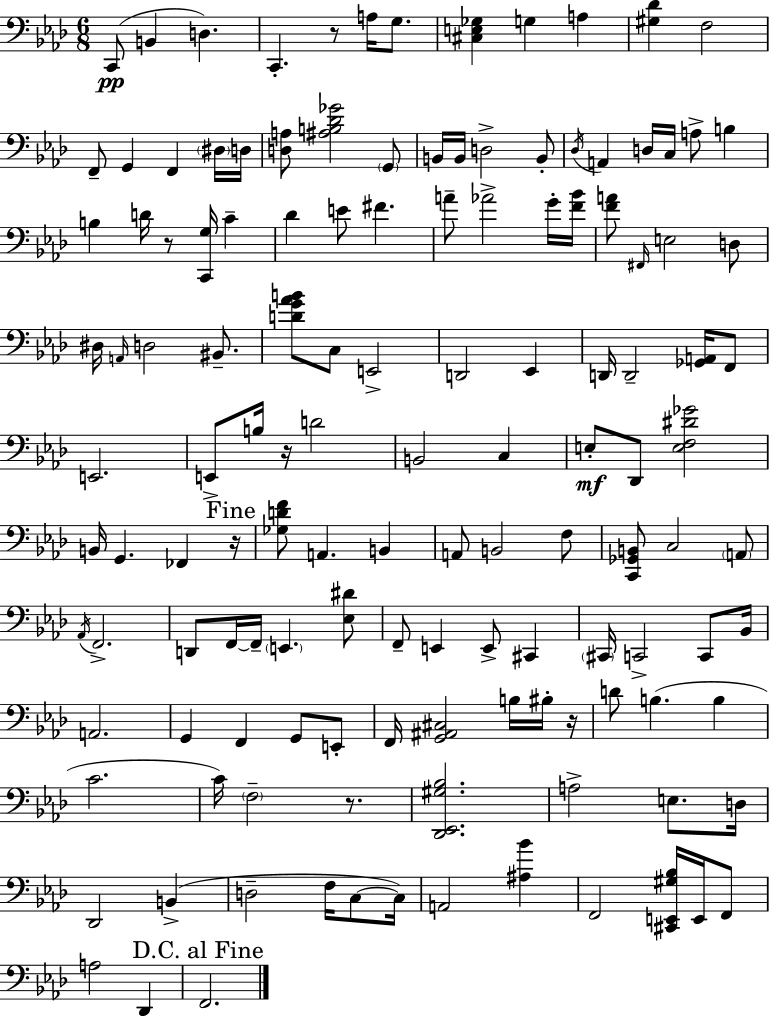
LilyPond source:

{
  \clef bass
  \numericTimeSignature
  \time 6/8
  \key aes \major
  c,8(\pp b,4 d4.) | c,4.-. r8 a16 g8. | <cis e ges>4 g4 a4 | <gis des'>4 f2 | \break f,8-- g,4 f,4 \parenthesize dis16 d16 | <d a>8 <ais b des' ges'>2 \parenthesize g,8 | b,16 b,16 d2-> b,8-. | \acciaccatura { des16 } a,4 d16 c16 a8-> b4 | \break b4 d'16 r8 <c, g>16 c'4-- | des'4 e'8 fis'4. | a'8-- aes'2-> g'16-. <f' bes'>16 | <f' a'>8 \grace { fis,16 } e2 d8 | \break dis16 \grace { a,16 } d2 bis,8.-- | <d' g' aes' b'>8 c8 e,2-> | d,2 ees,4 | d,16 d,2-- <ges, a,>16 f,8 | \break e,2. | e,8-> b16 r16 d'2 | b,2 c4 | e8-.\mf des,8 <e f dis' ges'>2 | \break b,16 g,4. fes,4 r16 | \once \override Score.RehearsalMark.break-visibility = #begin-of-line-invisible \once \override Score.RehearsalMark.self-alignment-X = #RIGHT \mark "Fine" <ges d' f'>8 a,4. b,4 | a,8 b,2 f8 | <c, ges, b,>8 c2 \parenthesize a,8 | \break \acciaccatura { aes,16 } f,2.-> | d,8 f,16~ f,16-- \parenthesize e,4. <ees dis'>8 | f,8-- e,4 e,8-> cis,4 | \parenthesize cis,16 c,2-> c,8 bes,16 | \break a,2. | g,4 f,4 g,8 e,8-. | f,16 <g, ais, cis>2 b16 bis16-. r16 | d'8 b4.( b4 | \break c'2. | c'16) \parenthesize f2-- r8. | <des, ees, gis bes>2. | a2-> e8. d16 | \break des,2 b,4->( | d2-- f16 c8~ c16) | a,2 <ais bes'>4 | f,2 <cis, e, gis bes>16 e,16 f,8 | \break a2 des,4 | f,2. | \once \override Score.RehearsalMark.break-visibility = #begin-of-line-invisible \once \override Score.RehearsalMark.self-alignment-X = #RIGHT \mark "D.C. al Fine" \bar "|."
}